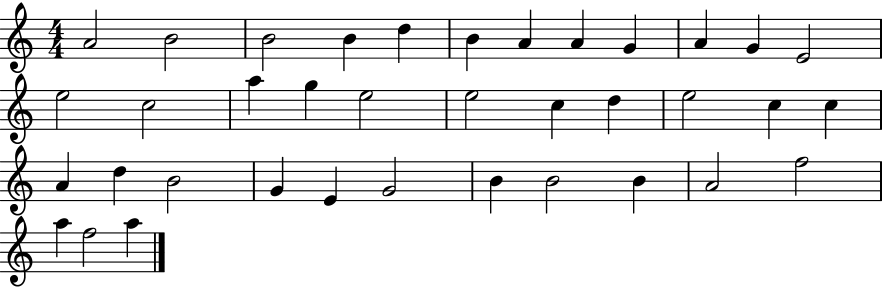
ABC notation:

X:1
T:
M:4/4
L:1/8
K:C
A4 B4 | B4 B2 d2 | B2 A2 A2 G2 | A2 G2 E4 |
e4 c4 | a2 g2 e4 | e4 c2 d2 | e4 c2 c2 |
A2 d2 B4 | G2 E2 G4 | B2 B4 B2 | A4 f4 |
a2 f4 a2 |]